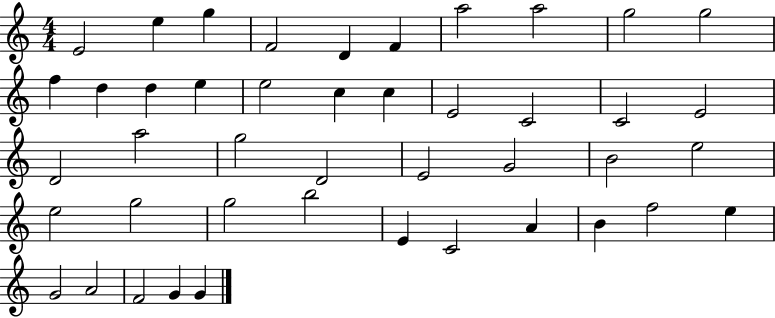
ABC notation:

X:1
T:
M:4/4
L:1/8
K:C
E4 e2 g2 | F4 D2 F2 | a4 a4 | g4 g4 |
f2 d2 d2 e2 | e4 c2 c2 | E4 C4 | C4 E4 |
D4 a4 | g4 D4 | E4 G4 | B4 e4 |
e4 g4 | g4 b4 | E2 C4 A2 | B2 f4 e2 |
G4 A4 | F4 G2 G2 |]